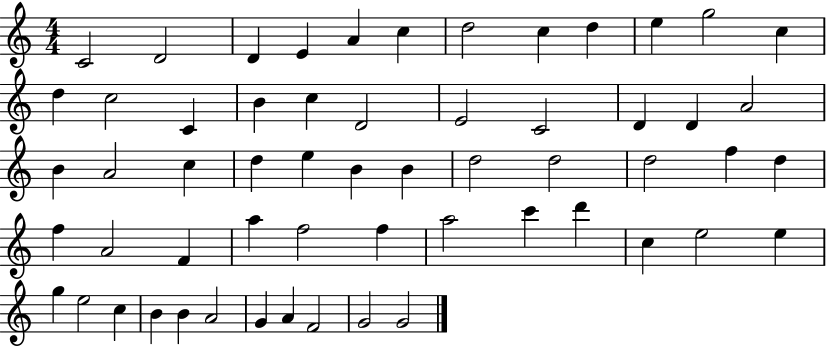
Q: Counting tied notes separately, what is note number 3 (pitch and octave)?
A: D4